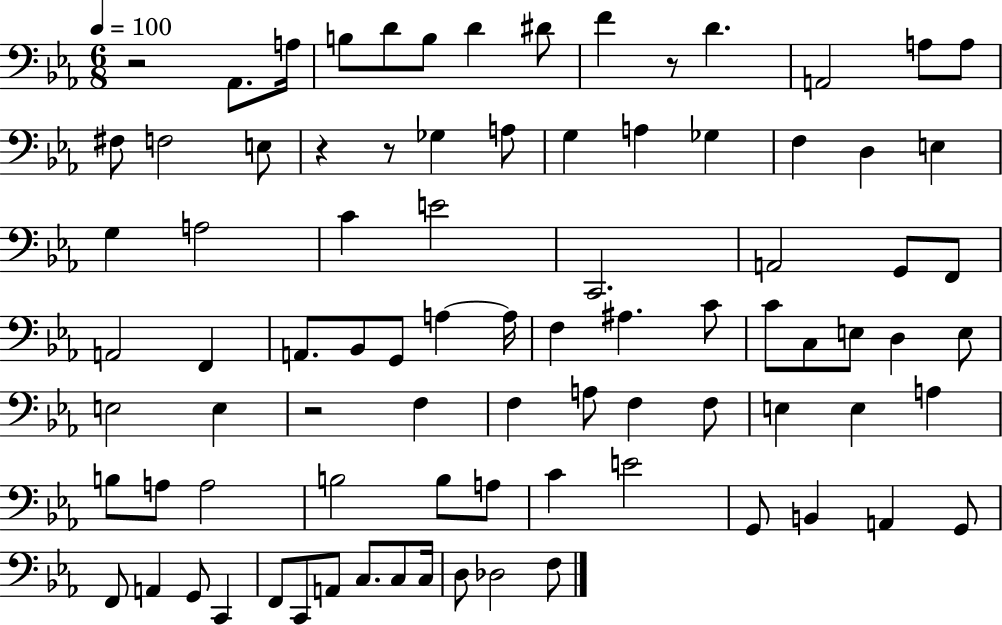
{
  \clef bass
  \numericTimeSignature
  \time 6/8
  \key ees \major
  \tempo 4 = 100
  r2 aes,8. a16 | b8 d'8 b8 d'4 dis'8 | f'4 r8 d'4. | a,2 a8 a8 | \break fis8 f2 e8 | r4 r8 ges4 a8 | g4 a4 ges4 | f4 d4 e4 | \break g4 a2 | c'4 e'2 | c,2. | a,2 g,8 f,8 | \break a,2 f,4 | a,8. bes,8 g,8 a4~ a16 | f4 ais4. c'8 | c'8 c8 e8 d4 e8 | \break e2 e4 | r2 f4 | f4 a8 f4 f8 | e4 e4 a4 | \break b8 a8 a2 | b2 b8 a8 | c'4 e'2 | g,8 b,4 a,4 g,8 | \break f,8 a,4 g,8 c,4 | f,8 c,8 a,8 c8. c8 c16 | d8 des2 f8 | \bar "|."
}